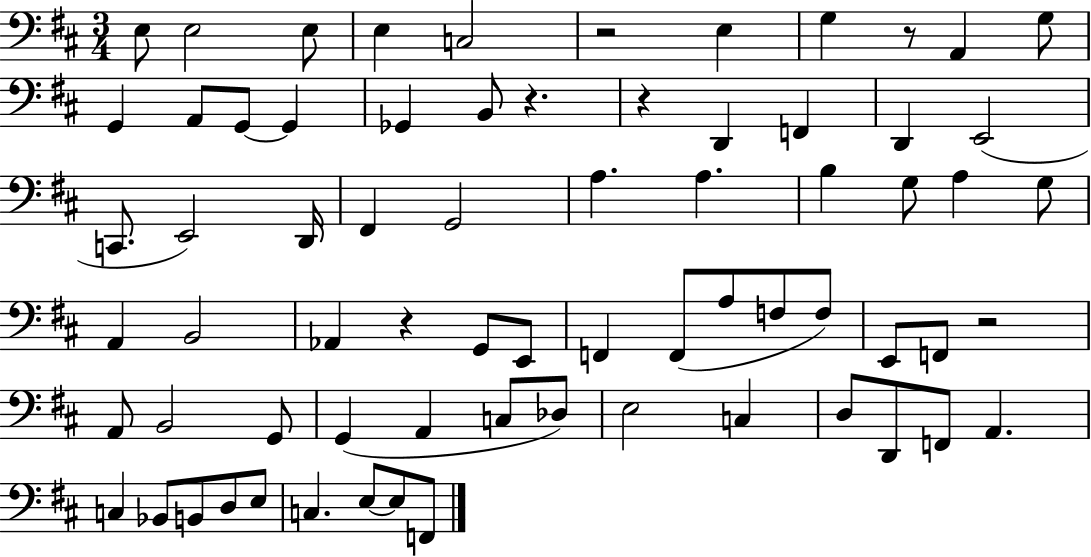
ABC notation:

X:1
T:
M:3/4
L:1/8
K:D clef=bass
E, E,4 E, | E,2 =C,4 | z4 E,2 | G,2 z A,,2 G, |
G,,2 A,, G,,- G,,2 | _G,,2 B,, z3 | z2 D,,2 =F,,2 | D,,2 (E,,4 |
=C,,3/2 E,,4) D,,/2 | F,,2 G,,4 | A,3 A,3 | B,2 G, A,2 G, |
A,,2 B,,4 | _A,,2 z2 G,, E,, | =F,,2 (=F,, A, =F, =F,) | E,, =F,, z4 |
A,, B,,4 G,, | (G,,2 A,,2 =C, _D,) | E,4 =C,2 | D, D,, =F,, A,,3 |
=C,2 _B,, =B,, D, E, | =C,3 E,- E, =F,, |]